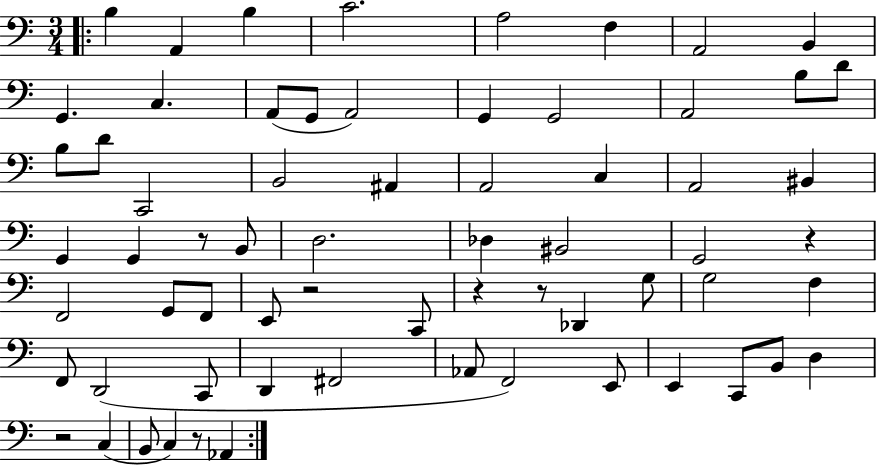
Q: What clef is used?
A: bass